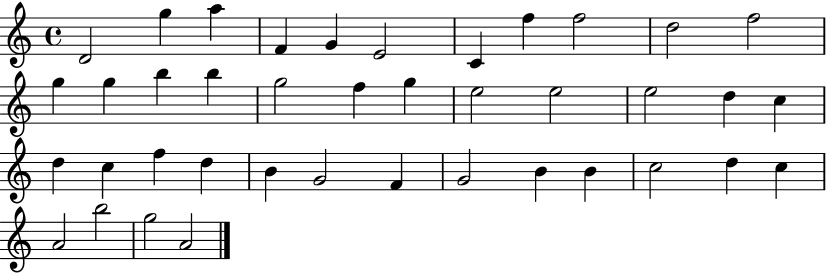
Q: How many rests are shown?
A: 0